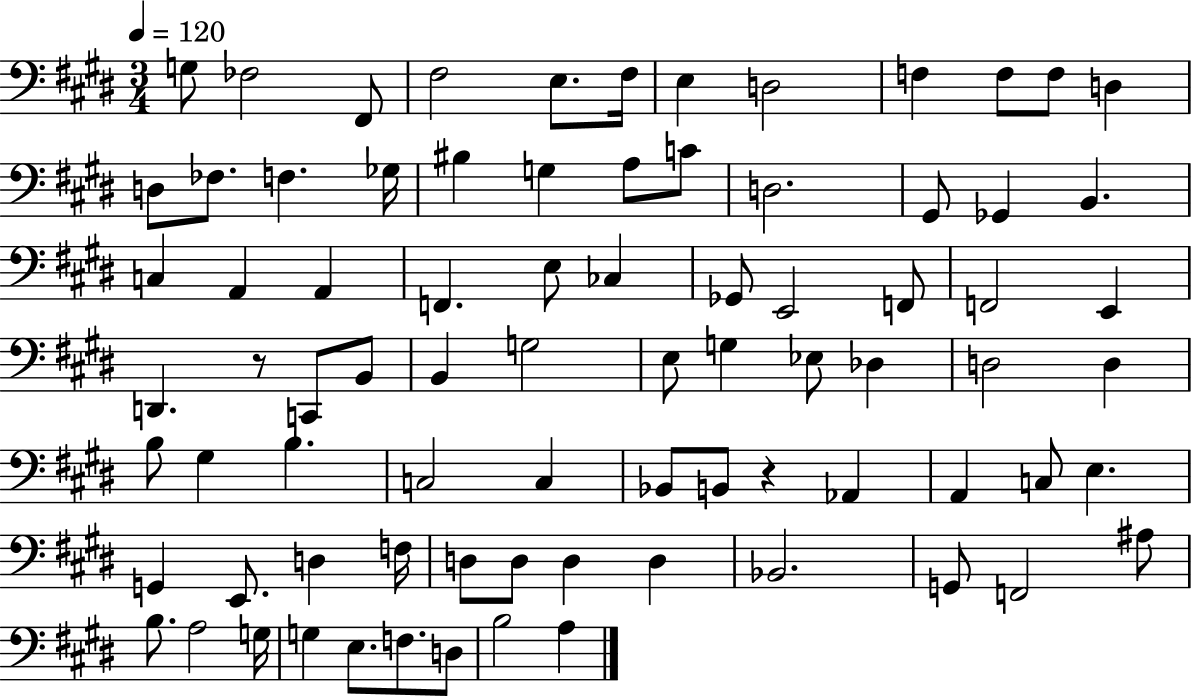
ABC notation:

X:1
T:
M:3/4
L:1/8
Q:1/4=120
K:E clef=bass
=G, _F,4 ^F,, | F,4 E,3/2 F,/2 | E,2 =D,4 | =F,2 =F, =F, =D,2 |
=D, _F,3/2 =F,3 _G,/2 | ^B,2 =G,2 A, =C | =D,6 | G,, _G,,2 B,,3 |
=C,2 A,,2 A,,2 | =F,,3 E, _C,2 | _G,, E,,4 =F,, | =F,,4 E,,2 |
=D,,3 z =C,, B,, | B,,2 =G,4 | E, =G,2 _E, _D,2 | =D,4 =D,2 |
B, G,2 B,3 | =C,4 =C,2 | _B,, =B,, z2 _A,,2 | A,,2 =C, E,3 |
=G,,2 E,,3/2 =D,2 =F,/2 | =D, =D, =D,2 =D,2 | _B,,6 | =G,, =F,,4 ^A, |
B,3/2 A,4 =G,/2 | =G,2 E,3/2 =F,3/2 =D, | B,4 A,2 |]